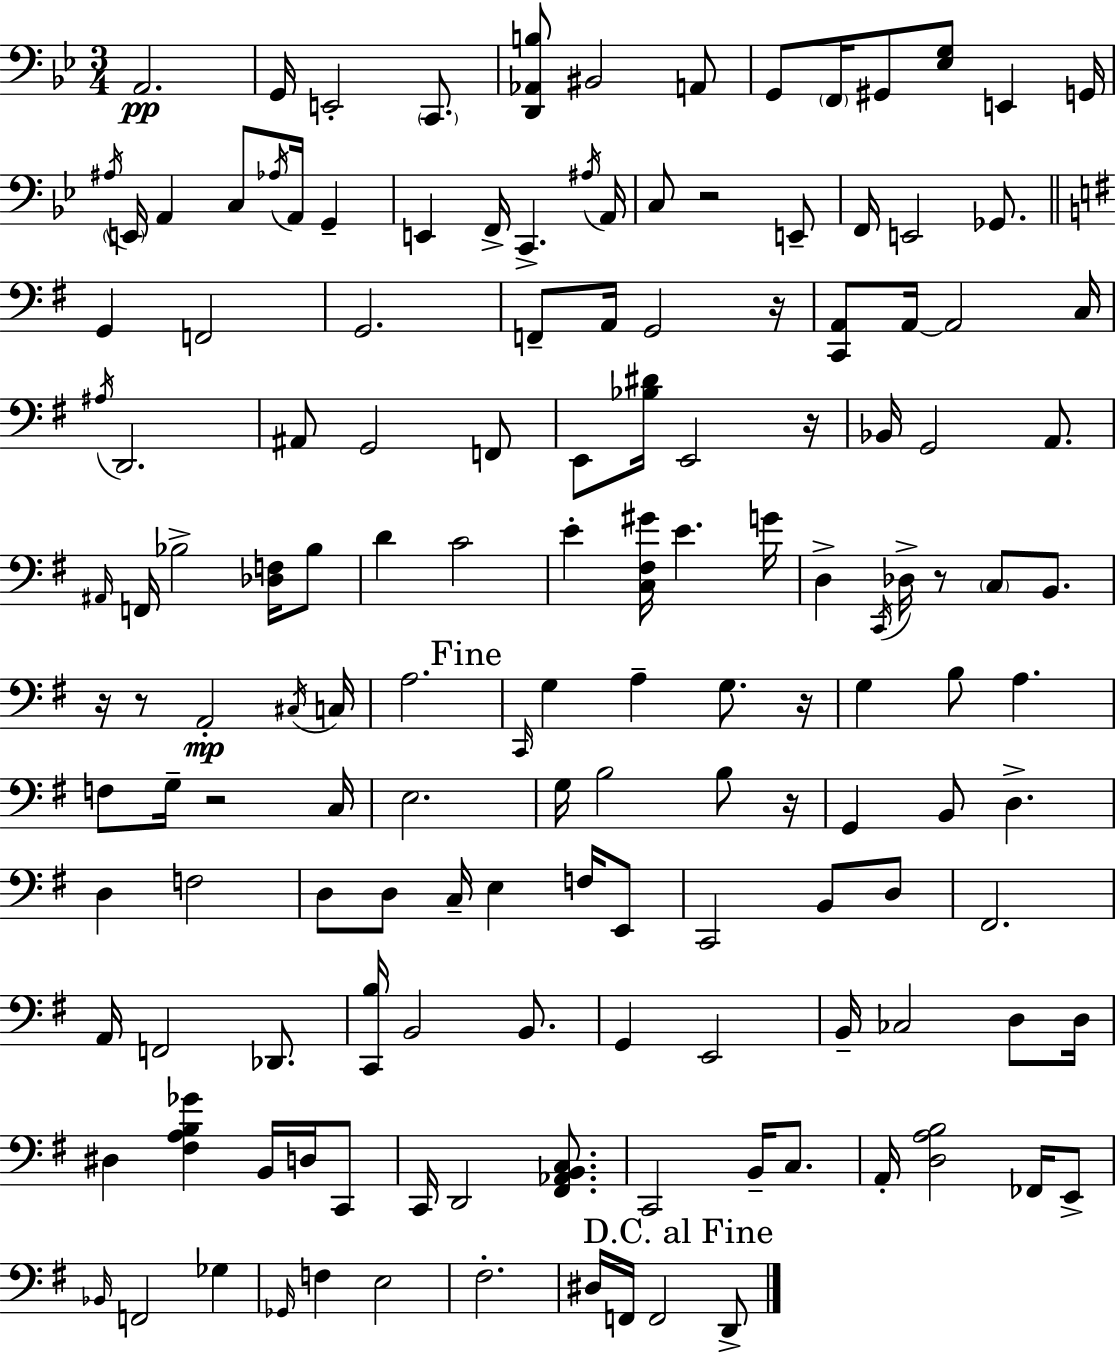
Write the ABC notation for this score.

X:1
T:
M:3/4
L:1/8
K:Gm clef=bass
!pp!A,,6 | G,,/2 .=E,,4 C,,3/2 | [D,,_A,,=B,] ^B,,4 =A,, | G,, F,,/2 ^G,, [E,=G,] =E,,2 =G,,/2 |
{/^A,/2} =E,,/2 =A,,2 C, {/_A,/2} =A,,/2 !tenuto!G,,2 | =E,,2 !accent!F,,/2 !accent!C,,3 {/^A,/2} =A,,/2 | C, z4 !tenuto!=E,, | F,,/2 =E,,4 _G,,3/2 ||
K:Em clef=bass
G,,2 =F,,4 | G,,6 | !tenuto!=F,, A,,/2 G,,4 z/2 | [C,,A,,] A,,/2- A,,4 C,/2 |
{/^A,/2} D,,6 | ^A,, G,,4 =F,, | E,, [_B,^D]/2 E,,4 z/2 | _B,,/2 G,,4 A,,3/2 |
{^A,,/2} =F,,/2 !accent!_B,4 [_D,=F,]/2 _B, | D2 C4 | .E2 [C,F,^G]/2 E3 =G/2 | !accent!D,2 {/C,,/2} !accent!_D,/2 z C, B,,3/2 |
z/2 z !mp!.A,,4 {/^C,/2} =C,/2 | A,6 "^Fine"| {C,,/2} G,2 !tenuto!A,2 G,3/2 z/2 | G,2 B, A,3 |
=F, !tenuto!G,/2 z4 C,/2 | E,6 | G,/2 B,4 B, z/2 | G,,2 B,, !accent!D,3 |
D,2 =F,4 | D, D, !tenuto!C,/2 E,2 =F,/2 E,, | C,,4 B,, D, | F,,6 |
A,,/2 =F,,4 _D,,3/2 | [C,,B,]/2 B,,4 B,,3/2 | G,,2 E,,4 | !tenuto!B,,/2 _C,4 D, D,/2 |
^D,2 [F,A,B,_G]2 B,,/2 =D,/2 C,, | C,,/2 D,,4 [F,,_A,,B,,C,]3/2 | C,,4 !tenuto!B,,/2 C,3/2 | .A,,/2 [D,A,B,]4 _F,,/2 !accent!E,, |
{_B,,/2} =F,,4 _G,2 | {_G,,/2} =F,2 E,4 | .F,6 | ^D,/2 =F,,/2 =F,,4 !accent!=D,, "^D.C. al Fine"|]